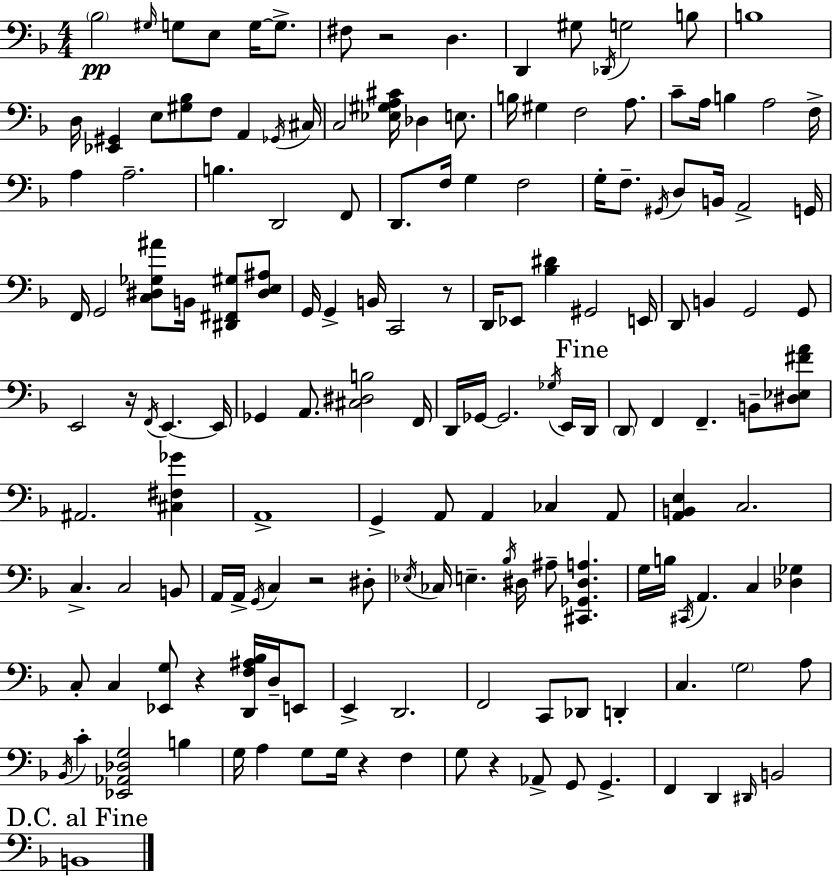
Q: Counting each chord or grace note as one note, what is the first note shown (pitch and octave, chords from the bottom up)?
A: Bb3